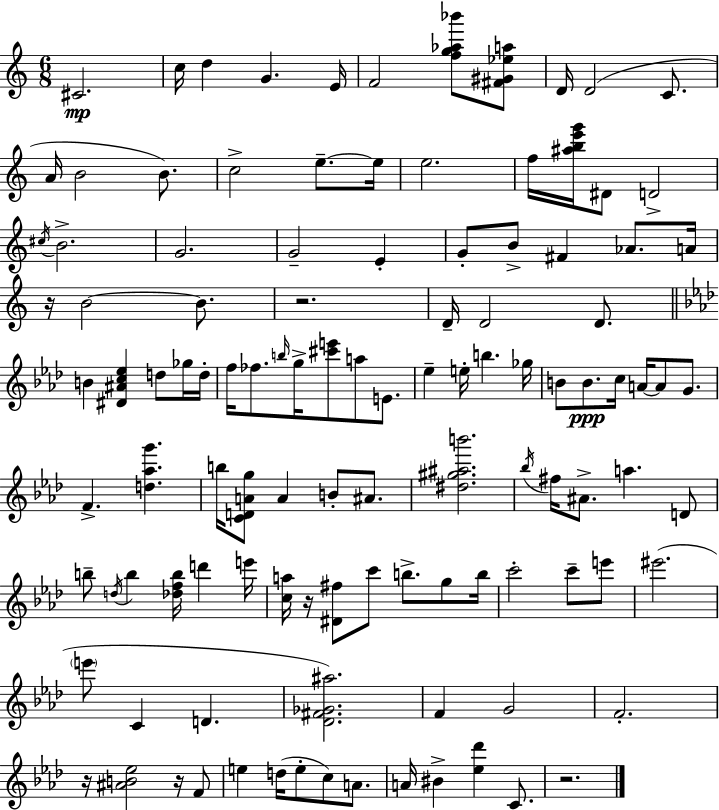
{
  \clef treble
  \numericTimeSignature
  \time 6/8
  \key c \major
  cis'2.\mp | c''16 d''4 g'4. e'16 | f'2 <f'' g'' aes'' bes'''>8 <fis' gis' ees'' a''>8 | d'16 d'2( c'8. | \break a'16 b'2 b'8.) | c''2-> e''8.--~ e''16 | e''2. | f''16 <ais'' b'' e''' g'''>16 dis'8 d'2-> | \break \acciaccatura { cis''16 } b'2.-> | g'2. | g'2-- e'4-. | g'8-. b'8-> fis'4 aes'8. a'16 | \break r16 b'2~ b'8. | r2. | d'16-- d'2 d'8. | \bar "||" \break \key f \minor b'4 <dis' ais' c'' ees''>4 d''8 ges''16 d''16-. | f''16 fes''8. \grace { b''16 } g''16-> <cis''' e'''>8 a''8 e'8. | ees''4-- e''16-. b''4. ges''16 | b'8 b'8.\ppp c''16 a'16~ a'8 g'8. | \break f'4.-> <d'' aes'' g'''>4. | b''16 <c' d' a' g''>8 a'4 b'8-. ais'8. | <dis'' gis'' ais'' b'''>2. | \acciaccatura { bes''16 } fis''16 ais'8.-> a''4. d'8 | \break b''8-- \acciaccatura { d''16 } b''4 <des'' f'' b''>16 d'''4 e'''16 | <c'' a''>16 r16 <dis' fis''>8 c'''8 b''8.-> g''8 b''16 | c'''2-. c'''8-- e'''8 | eis'''2.( | \break \parenthesize e'''8 c'4 d'4. | <des' fis' ges' ais''>2.) | f'4 g'2 | f'2.-. | \break r16 <ais' b' ees''>2 r16 f'8 | e''4 d''16( e''8-. c''8) a'8. | a'16 bis'4-> <ees'' des'''>4 c'8. | r2. | \break \bar "|."
}